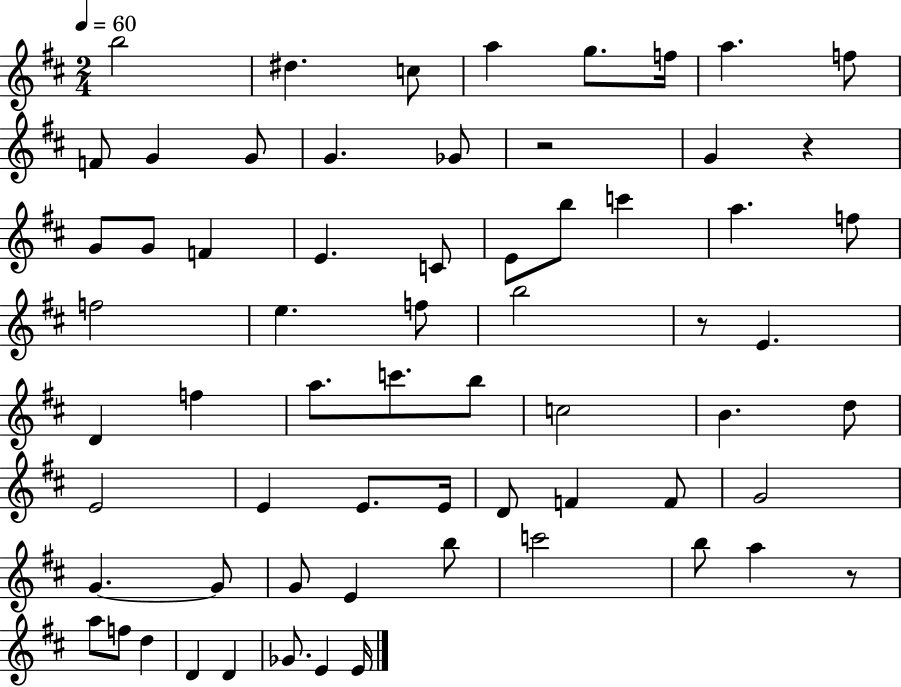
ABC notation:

X:1
T:
M:2/4
L:1/8
Q:1/4=60
K:D
b4 | ^d3 =c | a2 g3/2 =f/2 | a3 =f |
=F G2 G | G3 _G | z4 | G2 z2 |
G G =F2 | E3 =C | E b =c'2 | a3 =f |
=f4 | e3 =f | b4 | z E3 |
D2 =f2 | a3/2 =c'3/2 b | =c4 | B3 d |
E4 | E2 E3/2 E/2 | D =F2 =F | G4 |
G3- G | G E2 b | =c'4 | b a2 z |
a =f d2 | D2 D2 | _G3/2 E2 E/2 |]